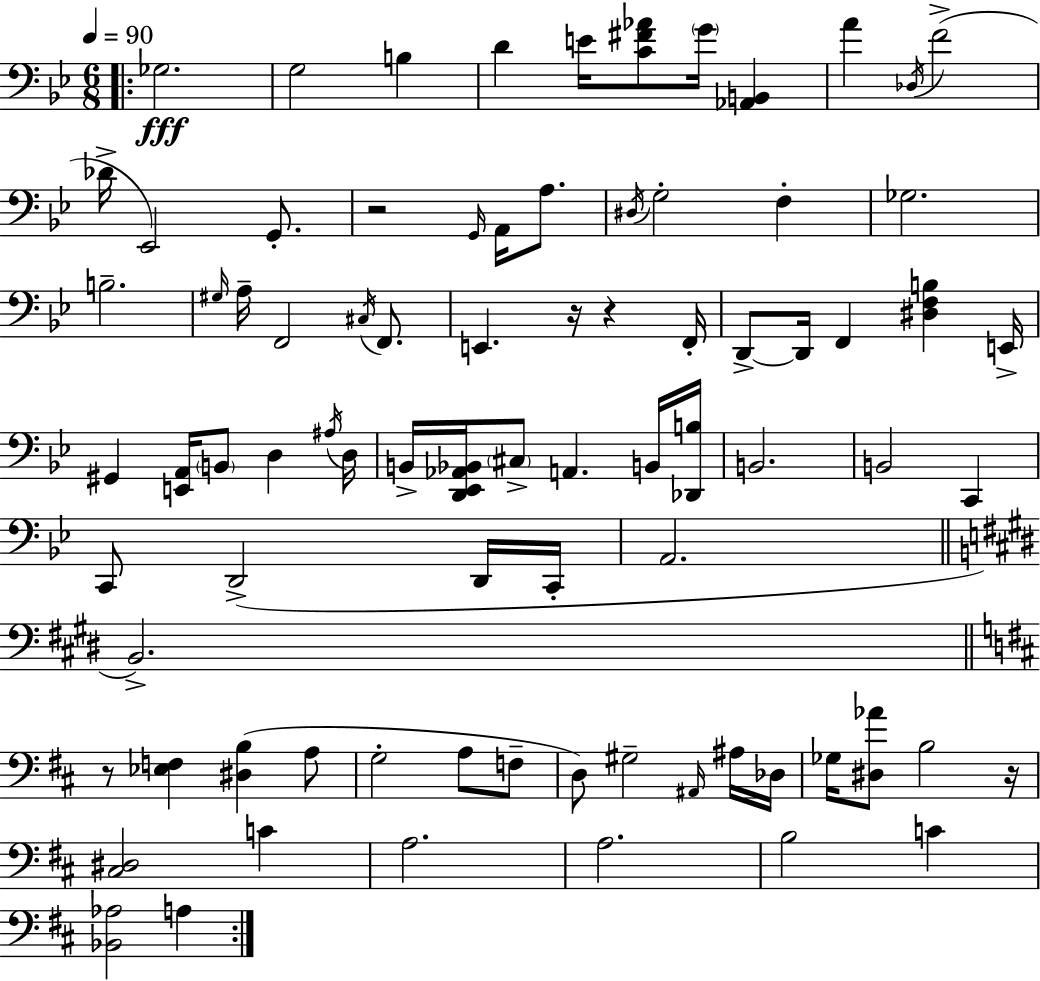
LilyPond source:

{
  \clef bass
  \numericTimeSignature
  \time 6/8
  \key bes \major
  \tempo 4 = 90
  \repeat volta 2 { \bar ".|:" ges2.\fff | g2 b4 | d'4 e'16 <c' fis' aes'>8 \parenthesize g'16 <aes, b,>4 | a'4 \acciaccatura { des16 } f'2->( | \break des'16-> ees,2) g,8.-. | r2 \grace { g,16 } a,16 a8. | \acciaccatura { dis16 } g2-. f4-. | ges2. | \break b2.-- | \grace { gis16 } a16-- f,2 \acciaccatura { cis16 } f,8. | e,4. r16 r4 f,16-. | d,8->~ d,16 f,4 <dis f b>4 e,16-> | \break gis,4 <e, a,>16 \parenthesize b,8 d4 \acciaccatura { ais16 } d16 | b,16-> <d, ees, aes, bes,>16 \parenthesize cis8-> a,4. b,16 <des, b>16 | b,2. | b,2 c,4 | \break c,8 d,2->( d,16 c,16-. | a,2. | \bar "||" \break \key e \major b,2.->) | \bar "||" \break \key d \major r8 <ees f>4 <dis b>4( a8 | g2-. a8 f8-- | d8) gis2-- \grace { ais,16 } ais16 des16 | ges16 <dis aes'>8 b2 r16 | \break <cis dis>2 c'4 | a2. | a2. | b2 c'4 | \break <bes, aes>2 a4 | }
}